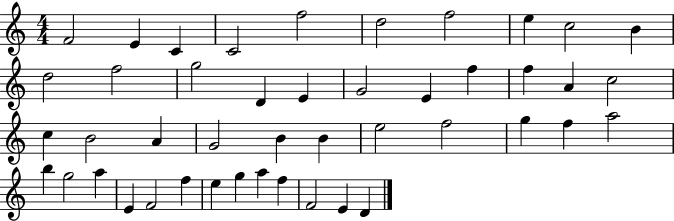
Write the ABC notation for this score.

X:1
T:
M:4/4
L:1/8
K:C
F4 E2 C2 | C4 f4 | d4 f4 | e2 c4 B2 |
d4 f4 | g4 D2 E2 | G4 E2 f2 | f2 A2 c4 |
c2 B4 A2 | G4 B2 B2 | e4 f4 | g2 f2 a4 |
b2 g4 a2 | E2 F4 f2 | e2 g2 a2 f2 | F4 E2 D2 |]